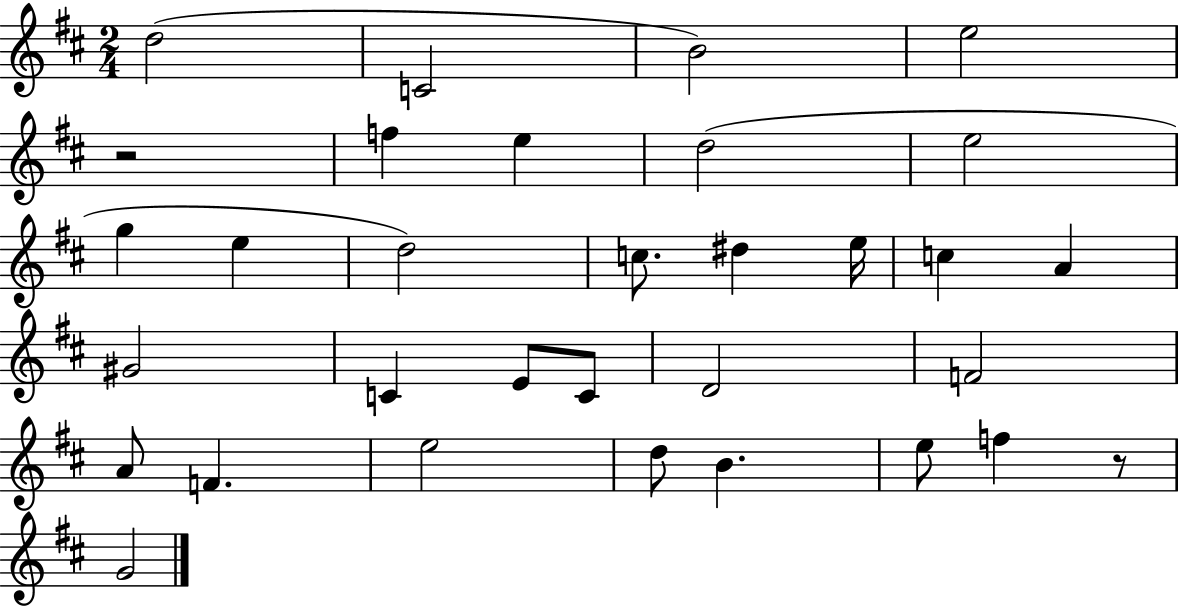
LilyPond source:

{
  \clef treble
  \numericTimeSignature
  \time 2/4
  \key d \major
  d''2( | c'2 | b'2) | e''2 | \break r2 | f''4 e''4 | d''2( | e''2 | \break g''4 e''4 | d''2) | c''8. dis''4 e''16 | c''4 a'4 | \break gis'2 | c'4 e'8 c'8 | d'2 | f'2 | \break a'8 f'4. | e''2 | d''8 b'4. | e''8 f''4 r8 | \break g'2 | \bar "|."
}